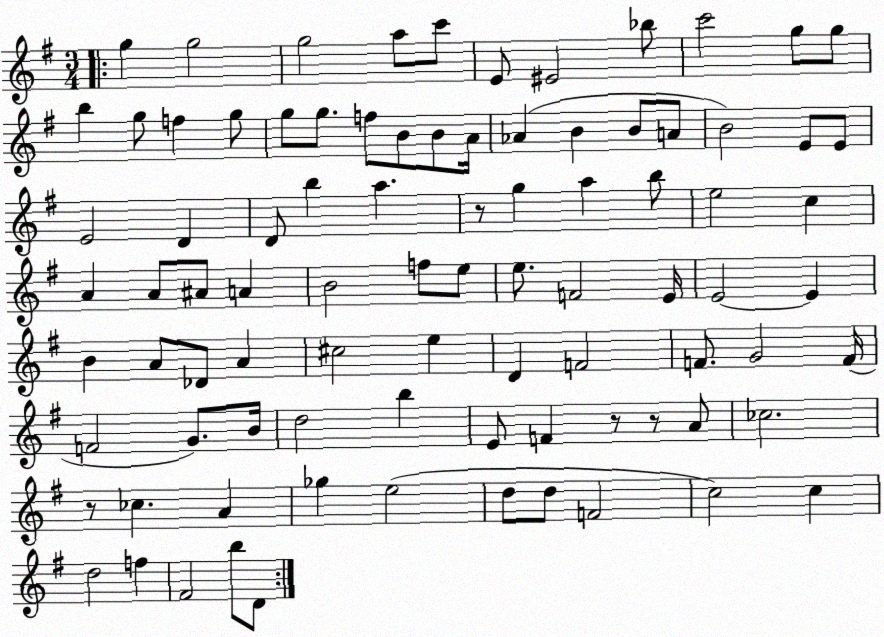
X:1
T:
M:3/4
L:1/8
K:G
|: g2 g4 | g4 a c' | E ^E4 _b | c'4 g g |
b2 g =f2 g | g g3/2 =f B B A/2 | (_A2 B2 B =A | B4) E E |
E4 D2 | D b2 a3 | z g2 a2 b | e4 c2 |
A2 A ^A =A2 | B4 =f e | e3/2 =F4 E/2 | E4- E2 |
B2 A _D A2 | ^c4 e2 | D2 =F4 | =F3/2 G4 (=F/2 |
=F4 G3/2) B/2 | d4 b2 | E =F2 z z A | _c6 |
z _c3 A2 | _g2 (e4 | d d =F4 | c4) c2 |
d4 =f2 | F4 b D :|